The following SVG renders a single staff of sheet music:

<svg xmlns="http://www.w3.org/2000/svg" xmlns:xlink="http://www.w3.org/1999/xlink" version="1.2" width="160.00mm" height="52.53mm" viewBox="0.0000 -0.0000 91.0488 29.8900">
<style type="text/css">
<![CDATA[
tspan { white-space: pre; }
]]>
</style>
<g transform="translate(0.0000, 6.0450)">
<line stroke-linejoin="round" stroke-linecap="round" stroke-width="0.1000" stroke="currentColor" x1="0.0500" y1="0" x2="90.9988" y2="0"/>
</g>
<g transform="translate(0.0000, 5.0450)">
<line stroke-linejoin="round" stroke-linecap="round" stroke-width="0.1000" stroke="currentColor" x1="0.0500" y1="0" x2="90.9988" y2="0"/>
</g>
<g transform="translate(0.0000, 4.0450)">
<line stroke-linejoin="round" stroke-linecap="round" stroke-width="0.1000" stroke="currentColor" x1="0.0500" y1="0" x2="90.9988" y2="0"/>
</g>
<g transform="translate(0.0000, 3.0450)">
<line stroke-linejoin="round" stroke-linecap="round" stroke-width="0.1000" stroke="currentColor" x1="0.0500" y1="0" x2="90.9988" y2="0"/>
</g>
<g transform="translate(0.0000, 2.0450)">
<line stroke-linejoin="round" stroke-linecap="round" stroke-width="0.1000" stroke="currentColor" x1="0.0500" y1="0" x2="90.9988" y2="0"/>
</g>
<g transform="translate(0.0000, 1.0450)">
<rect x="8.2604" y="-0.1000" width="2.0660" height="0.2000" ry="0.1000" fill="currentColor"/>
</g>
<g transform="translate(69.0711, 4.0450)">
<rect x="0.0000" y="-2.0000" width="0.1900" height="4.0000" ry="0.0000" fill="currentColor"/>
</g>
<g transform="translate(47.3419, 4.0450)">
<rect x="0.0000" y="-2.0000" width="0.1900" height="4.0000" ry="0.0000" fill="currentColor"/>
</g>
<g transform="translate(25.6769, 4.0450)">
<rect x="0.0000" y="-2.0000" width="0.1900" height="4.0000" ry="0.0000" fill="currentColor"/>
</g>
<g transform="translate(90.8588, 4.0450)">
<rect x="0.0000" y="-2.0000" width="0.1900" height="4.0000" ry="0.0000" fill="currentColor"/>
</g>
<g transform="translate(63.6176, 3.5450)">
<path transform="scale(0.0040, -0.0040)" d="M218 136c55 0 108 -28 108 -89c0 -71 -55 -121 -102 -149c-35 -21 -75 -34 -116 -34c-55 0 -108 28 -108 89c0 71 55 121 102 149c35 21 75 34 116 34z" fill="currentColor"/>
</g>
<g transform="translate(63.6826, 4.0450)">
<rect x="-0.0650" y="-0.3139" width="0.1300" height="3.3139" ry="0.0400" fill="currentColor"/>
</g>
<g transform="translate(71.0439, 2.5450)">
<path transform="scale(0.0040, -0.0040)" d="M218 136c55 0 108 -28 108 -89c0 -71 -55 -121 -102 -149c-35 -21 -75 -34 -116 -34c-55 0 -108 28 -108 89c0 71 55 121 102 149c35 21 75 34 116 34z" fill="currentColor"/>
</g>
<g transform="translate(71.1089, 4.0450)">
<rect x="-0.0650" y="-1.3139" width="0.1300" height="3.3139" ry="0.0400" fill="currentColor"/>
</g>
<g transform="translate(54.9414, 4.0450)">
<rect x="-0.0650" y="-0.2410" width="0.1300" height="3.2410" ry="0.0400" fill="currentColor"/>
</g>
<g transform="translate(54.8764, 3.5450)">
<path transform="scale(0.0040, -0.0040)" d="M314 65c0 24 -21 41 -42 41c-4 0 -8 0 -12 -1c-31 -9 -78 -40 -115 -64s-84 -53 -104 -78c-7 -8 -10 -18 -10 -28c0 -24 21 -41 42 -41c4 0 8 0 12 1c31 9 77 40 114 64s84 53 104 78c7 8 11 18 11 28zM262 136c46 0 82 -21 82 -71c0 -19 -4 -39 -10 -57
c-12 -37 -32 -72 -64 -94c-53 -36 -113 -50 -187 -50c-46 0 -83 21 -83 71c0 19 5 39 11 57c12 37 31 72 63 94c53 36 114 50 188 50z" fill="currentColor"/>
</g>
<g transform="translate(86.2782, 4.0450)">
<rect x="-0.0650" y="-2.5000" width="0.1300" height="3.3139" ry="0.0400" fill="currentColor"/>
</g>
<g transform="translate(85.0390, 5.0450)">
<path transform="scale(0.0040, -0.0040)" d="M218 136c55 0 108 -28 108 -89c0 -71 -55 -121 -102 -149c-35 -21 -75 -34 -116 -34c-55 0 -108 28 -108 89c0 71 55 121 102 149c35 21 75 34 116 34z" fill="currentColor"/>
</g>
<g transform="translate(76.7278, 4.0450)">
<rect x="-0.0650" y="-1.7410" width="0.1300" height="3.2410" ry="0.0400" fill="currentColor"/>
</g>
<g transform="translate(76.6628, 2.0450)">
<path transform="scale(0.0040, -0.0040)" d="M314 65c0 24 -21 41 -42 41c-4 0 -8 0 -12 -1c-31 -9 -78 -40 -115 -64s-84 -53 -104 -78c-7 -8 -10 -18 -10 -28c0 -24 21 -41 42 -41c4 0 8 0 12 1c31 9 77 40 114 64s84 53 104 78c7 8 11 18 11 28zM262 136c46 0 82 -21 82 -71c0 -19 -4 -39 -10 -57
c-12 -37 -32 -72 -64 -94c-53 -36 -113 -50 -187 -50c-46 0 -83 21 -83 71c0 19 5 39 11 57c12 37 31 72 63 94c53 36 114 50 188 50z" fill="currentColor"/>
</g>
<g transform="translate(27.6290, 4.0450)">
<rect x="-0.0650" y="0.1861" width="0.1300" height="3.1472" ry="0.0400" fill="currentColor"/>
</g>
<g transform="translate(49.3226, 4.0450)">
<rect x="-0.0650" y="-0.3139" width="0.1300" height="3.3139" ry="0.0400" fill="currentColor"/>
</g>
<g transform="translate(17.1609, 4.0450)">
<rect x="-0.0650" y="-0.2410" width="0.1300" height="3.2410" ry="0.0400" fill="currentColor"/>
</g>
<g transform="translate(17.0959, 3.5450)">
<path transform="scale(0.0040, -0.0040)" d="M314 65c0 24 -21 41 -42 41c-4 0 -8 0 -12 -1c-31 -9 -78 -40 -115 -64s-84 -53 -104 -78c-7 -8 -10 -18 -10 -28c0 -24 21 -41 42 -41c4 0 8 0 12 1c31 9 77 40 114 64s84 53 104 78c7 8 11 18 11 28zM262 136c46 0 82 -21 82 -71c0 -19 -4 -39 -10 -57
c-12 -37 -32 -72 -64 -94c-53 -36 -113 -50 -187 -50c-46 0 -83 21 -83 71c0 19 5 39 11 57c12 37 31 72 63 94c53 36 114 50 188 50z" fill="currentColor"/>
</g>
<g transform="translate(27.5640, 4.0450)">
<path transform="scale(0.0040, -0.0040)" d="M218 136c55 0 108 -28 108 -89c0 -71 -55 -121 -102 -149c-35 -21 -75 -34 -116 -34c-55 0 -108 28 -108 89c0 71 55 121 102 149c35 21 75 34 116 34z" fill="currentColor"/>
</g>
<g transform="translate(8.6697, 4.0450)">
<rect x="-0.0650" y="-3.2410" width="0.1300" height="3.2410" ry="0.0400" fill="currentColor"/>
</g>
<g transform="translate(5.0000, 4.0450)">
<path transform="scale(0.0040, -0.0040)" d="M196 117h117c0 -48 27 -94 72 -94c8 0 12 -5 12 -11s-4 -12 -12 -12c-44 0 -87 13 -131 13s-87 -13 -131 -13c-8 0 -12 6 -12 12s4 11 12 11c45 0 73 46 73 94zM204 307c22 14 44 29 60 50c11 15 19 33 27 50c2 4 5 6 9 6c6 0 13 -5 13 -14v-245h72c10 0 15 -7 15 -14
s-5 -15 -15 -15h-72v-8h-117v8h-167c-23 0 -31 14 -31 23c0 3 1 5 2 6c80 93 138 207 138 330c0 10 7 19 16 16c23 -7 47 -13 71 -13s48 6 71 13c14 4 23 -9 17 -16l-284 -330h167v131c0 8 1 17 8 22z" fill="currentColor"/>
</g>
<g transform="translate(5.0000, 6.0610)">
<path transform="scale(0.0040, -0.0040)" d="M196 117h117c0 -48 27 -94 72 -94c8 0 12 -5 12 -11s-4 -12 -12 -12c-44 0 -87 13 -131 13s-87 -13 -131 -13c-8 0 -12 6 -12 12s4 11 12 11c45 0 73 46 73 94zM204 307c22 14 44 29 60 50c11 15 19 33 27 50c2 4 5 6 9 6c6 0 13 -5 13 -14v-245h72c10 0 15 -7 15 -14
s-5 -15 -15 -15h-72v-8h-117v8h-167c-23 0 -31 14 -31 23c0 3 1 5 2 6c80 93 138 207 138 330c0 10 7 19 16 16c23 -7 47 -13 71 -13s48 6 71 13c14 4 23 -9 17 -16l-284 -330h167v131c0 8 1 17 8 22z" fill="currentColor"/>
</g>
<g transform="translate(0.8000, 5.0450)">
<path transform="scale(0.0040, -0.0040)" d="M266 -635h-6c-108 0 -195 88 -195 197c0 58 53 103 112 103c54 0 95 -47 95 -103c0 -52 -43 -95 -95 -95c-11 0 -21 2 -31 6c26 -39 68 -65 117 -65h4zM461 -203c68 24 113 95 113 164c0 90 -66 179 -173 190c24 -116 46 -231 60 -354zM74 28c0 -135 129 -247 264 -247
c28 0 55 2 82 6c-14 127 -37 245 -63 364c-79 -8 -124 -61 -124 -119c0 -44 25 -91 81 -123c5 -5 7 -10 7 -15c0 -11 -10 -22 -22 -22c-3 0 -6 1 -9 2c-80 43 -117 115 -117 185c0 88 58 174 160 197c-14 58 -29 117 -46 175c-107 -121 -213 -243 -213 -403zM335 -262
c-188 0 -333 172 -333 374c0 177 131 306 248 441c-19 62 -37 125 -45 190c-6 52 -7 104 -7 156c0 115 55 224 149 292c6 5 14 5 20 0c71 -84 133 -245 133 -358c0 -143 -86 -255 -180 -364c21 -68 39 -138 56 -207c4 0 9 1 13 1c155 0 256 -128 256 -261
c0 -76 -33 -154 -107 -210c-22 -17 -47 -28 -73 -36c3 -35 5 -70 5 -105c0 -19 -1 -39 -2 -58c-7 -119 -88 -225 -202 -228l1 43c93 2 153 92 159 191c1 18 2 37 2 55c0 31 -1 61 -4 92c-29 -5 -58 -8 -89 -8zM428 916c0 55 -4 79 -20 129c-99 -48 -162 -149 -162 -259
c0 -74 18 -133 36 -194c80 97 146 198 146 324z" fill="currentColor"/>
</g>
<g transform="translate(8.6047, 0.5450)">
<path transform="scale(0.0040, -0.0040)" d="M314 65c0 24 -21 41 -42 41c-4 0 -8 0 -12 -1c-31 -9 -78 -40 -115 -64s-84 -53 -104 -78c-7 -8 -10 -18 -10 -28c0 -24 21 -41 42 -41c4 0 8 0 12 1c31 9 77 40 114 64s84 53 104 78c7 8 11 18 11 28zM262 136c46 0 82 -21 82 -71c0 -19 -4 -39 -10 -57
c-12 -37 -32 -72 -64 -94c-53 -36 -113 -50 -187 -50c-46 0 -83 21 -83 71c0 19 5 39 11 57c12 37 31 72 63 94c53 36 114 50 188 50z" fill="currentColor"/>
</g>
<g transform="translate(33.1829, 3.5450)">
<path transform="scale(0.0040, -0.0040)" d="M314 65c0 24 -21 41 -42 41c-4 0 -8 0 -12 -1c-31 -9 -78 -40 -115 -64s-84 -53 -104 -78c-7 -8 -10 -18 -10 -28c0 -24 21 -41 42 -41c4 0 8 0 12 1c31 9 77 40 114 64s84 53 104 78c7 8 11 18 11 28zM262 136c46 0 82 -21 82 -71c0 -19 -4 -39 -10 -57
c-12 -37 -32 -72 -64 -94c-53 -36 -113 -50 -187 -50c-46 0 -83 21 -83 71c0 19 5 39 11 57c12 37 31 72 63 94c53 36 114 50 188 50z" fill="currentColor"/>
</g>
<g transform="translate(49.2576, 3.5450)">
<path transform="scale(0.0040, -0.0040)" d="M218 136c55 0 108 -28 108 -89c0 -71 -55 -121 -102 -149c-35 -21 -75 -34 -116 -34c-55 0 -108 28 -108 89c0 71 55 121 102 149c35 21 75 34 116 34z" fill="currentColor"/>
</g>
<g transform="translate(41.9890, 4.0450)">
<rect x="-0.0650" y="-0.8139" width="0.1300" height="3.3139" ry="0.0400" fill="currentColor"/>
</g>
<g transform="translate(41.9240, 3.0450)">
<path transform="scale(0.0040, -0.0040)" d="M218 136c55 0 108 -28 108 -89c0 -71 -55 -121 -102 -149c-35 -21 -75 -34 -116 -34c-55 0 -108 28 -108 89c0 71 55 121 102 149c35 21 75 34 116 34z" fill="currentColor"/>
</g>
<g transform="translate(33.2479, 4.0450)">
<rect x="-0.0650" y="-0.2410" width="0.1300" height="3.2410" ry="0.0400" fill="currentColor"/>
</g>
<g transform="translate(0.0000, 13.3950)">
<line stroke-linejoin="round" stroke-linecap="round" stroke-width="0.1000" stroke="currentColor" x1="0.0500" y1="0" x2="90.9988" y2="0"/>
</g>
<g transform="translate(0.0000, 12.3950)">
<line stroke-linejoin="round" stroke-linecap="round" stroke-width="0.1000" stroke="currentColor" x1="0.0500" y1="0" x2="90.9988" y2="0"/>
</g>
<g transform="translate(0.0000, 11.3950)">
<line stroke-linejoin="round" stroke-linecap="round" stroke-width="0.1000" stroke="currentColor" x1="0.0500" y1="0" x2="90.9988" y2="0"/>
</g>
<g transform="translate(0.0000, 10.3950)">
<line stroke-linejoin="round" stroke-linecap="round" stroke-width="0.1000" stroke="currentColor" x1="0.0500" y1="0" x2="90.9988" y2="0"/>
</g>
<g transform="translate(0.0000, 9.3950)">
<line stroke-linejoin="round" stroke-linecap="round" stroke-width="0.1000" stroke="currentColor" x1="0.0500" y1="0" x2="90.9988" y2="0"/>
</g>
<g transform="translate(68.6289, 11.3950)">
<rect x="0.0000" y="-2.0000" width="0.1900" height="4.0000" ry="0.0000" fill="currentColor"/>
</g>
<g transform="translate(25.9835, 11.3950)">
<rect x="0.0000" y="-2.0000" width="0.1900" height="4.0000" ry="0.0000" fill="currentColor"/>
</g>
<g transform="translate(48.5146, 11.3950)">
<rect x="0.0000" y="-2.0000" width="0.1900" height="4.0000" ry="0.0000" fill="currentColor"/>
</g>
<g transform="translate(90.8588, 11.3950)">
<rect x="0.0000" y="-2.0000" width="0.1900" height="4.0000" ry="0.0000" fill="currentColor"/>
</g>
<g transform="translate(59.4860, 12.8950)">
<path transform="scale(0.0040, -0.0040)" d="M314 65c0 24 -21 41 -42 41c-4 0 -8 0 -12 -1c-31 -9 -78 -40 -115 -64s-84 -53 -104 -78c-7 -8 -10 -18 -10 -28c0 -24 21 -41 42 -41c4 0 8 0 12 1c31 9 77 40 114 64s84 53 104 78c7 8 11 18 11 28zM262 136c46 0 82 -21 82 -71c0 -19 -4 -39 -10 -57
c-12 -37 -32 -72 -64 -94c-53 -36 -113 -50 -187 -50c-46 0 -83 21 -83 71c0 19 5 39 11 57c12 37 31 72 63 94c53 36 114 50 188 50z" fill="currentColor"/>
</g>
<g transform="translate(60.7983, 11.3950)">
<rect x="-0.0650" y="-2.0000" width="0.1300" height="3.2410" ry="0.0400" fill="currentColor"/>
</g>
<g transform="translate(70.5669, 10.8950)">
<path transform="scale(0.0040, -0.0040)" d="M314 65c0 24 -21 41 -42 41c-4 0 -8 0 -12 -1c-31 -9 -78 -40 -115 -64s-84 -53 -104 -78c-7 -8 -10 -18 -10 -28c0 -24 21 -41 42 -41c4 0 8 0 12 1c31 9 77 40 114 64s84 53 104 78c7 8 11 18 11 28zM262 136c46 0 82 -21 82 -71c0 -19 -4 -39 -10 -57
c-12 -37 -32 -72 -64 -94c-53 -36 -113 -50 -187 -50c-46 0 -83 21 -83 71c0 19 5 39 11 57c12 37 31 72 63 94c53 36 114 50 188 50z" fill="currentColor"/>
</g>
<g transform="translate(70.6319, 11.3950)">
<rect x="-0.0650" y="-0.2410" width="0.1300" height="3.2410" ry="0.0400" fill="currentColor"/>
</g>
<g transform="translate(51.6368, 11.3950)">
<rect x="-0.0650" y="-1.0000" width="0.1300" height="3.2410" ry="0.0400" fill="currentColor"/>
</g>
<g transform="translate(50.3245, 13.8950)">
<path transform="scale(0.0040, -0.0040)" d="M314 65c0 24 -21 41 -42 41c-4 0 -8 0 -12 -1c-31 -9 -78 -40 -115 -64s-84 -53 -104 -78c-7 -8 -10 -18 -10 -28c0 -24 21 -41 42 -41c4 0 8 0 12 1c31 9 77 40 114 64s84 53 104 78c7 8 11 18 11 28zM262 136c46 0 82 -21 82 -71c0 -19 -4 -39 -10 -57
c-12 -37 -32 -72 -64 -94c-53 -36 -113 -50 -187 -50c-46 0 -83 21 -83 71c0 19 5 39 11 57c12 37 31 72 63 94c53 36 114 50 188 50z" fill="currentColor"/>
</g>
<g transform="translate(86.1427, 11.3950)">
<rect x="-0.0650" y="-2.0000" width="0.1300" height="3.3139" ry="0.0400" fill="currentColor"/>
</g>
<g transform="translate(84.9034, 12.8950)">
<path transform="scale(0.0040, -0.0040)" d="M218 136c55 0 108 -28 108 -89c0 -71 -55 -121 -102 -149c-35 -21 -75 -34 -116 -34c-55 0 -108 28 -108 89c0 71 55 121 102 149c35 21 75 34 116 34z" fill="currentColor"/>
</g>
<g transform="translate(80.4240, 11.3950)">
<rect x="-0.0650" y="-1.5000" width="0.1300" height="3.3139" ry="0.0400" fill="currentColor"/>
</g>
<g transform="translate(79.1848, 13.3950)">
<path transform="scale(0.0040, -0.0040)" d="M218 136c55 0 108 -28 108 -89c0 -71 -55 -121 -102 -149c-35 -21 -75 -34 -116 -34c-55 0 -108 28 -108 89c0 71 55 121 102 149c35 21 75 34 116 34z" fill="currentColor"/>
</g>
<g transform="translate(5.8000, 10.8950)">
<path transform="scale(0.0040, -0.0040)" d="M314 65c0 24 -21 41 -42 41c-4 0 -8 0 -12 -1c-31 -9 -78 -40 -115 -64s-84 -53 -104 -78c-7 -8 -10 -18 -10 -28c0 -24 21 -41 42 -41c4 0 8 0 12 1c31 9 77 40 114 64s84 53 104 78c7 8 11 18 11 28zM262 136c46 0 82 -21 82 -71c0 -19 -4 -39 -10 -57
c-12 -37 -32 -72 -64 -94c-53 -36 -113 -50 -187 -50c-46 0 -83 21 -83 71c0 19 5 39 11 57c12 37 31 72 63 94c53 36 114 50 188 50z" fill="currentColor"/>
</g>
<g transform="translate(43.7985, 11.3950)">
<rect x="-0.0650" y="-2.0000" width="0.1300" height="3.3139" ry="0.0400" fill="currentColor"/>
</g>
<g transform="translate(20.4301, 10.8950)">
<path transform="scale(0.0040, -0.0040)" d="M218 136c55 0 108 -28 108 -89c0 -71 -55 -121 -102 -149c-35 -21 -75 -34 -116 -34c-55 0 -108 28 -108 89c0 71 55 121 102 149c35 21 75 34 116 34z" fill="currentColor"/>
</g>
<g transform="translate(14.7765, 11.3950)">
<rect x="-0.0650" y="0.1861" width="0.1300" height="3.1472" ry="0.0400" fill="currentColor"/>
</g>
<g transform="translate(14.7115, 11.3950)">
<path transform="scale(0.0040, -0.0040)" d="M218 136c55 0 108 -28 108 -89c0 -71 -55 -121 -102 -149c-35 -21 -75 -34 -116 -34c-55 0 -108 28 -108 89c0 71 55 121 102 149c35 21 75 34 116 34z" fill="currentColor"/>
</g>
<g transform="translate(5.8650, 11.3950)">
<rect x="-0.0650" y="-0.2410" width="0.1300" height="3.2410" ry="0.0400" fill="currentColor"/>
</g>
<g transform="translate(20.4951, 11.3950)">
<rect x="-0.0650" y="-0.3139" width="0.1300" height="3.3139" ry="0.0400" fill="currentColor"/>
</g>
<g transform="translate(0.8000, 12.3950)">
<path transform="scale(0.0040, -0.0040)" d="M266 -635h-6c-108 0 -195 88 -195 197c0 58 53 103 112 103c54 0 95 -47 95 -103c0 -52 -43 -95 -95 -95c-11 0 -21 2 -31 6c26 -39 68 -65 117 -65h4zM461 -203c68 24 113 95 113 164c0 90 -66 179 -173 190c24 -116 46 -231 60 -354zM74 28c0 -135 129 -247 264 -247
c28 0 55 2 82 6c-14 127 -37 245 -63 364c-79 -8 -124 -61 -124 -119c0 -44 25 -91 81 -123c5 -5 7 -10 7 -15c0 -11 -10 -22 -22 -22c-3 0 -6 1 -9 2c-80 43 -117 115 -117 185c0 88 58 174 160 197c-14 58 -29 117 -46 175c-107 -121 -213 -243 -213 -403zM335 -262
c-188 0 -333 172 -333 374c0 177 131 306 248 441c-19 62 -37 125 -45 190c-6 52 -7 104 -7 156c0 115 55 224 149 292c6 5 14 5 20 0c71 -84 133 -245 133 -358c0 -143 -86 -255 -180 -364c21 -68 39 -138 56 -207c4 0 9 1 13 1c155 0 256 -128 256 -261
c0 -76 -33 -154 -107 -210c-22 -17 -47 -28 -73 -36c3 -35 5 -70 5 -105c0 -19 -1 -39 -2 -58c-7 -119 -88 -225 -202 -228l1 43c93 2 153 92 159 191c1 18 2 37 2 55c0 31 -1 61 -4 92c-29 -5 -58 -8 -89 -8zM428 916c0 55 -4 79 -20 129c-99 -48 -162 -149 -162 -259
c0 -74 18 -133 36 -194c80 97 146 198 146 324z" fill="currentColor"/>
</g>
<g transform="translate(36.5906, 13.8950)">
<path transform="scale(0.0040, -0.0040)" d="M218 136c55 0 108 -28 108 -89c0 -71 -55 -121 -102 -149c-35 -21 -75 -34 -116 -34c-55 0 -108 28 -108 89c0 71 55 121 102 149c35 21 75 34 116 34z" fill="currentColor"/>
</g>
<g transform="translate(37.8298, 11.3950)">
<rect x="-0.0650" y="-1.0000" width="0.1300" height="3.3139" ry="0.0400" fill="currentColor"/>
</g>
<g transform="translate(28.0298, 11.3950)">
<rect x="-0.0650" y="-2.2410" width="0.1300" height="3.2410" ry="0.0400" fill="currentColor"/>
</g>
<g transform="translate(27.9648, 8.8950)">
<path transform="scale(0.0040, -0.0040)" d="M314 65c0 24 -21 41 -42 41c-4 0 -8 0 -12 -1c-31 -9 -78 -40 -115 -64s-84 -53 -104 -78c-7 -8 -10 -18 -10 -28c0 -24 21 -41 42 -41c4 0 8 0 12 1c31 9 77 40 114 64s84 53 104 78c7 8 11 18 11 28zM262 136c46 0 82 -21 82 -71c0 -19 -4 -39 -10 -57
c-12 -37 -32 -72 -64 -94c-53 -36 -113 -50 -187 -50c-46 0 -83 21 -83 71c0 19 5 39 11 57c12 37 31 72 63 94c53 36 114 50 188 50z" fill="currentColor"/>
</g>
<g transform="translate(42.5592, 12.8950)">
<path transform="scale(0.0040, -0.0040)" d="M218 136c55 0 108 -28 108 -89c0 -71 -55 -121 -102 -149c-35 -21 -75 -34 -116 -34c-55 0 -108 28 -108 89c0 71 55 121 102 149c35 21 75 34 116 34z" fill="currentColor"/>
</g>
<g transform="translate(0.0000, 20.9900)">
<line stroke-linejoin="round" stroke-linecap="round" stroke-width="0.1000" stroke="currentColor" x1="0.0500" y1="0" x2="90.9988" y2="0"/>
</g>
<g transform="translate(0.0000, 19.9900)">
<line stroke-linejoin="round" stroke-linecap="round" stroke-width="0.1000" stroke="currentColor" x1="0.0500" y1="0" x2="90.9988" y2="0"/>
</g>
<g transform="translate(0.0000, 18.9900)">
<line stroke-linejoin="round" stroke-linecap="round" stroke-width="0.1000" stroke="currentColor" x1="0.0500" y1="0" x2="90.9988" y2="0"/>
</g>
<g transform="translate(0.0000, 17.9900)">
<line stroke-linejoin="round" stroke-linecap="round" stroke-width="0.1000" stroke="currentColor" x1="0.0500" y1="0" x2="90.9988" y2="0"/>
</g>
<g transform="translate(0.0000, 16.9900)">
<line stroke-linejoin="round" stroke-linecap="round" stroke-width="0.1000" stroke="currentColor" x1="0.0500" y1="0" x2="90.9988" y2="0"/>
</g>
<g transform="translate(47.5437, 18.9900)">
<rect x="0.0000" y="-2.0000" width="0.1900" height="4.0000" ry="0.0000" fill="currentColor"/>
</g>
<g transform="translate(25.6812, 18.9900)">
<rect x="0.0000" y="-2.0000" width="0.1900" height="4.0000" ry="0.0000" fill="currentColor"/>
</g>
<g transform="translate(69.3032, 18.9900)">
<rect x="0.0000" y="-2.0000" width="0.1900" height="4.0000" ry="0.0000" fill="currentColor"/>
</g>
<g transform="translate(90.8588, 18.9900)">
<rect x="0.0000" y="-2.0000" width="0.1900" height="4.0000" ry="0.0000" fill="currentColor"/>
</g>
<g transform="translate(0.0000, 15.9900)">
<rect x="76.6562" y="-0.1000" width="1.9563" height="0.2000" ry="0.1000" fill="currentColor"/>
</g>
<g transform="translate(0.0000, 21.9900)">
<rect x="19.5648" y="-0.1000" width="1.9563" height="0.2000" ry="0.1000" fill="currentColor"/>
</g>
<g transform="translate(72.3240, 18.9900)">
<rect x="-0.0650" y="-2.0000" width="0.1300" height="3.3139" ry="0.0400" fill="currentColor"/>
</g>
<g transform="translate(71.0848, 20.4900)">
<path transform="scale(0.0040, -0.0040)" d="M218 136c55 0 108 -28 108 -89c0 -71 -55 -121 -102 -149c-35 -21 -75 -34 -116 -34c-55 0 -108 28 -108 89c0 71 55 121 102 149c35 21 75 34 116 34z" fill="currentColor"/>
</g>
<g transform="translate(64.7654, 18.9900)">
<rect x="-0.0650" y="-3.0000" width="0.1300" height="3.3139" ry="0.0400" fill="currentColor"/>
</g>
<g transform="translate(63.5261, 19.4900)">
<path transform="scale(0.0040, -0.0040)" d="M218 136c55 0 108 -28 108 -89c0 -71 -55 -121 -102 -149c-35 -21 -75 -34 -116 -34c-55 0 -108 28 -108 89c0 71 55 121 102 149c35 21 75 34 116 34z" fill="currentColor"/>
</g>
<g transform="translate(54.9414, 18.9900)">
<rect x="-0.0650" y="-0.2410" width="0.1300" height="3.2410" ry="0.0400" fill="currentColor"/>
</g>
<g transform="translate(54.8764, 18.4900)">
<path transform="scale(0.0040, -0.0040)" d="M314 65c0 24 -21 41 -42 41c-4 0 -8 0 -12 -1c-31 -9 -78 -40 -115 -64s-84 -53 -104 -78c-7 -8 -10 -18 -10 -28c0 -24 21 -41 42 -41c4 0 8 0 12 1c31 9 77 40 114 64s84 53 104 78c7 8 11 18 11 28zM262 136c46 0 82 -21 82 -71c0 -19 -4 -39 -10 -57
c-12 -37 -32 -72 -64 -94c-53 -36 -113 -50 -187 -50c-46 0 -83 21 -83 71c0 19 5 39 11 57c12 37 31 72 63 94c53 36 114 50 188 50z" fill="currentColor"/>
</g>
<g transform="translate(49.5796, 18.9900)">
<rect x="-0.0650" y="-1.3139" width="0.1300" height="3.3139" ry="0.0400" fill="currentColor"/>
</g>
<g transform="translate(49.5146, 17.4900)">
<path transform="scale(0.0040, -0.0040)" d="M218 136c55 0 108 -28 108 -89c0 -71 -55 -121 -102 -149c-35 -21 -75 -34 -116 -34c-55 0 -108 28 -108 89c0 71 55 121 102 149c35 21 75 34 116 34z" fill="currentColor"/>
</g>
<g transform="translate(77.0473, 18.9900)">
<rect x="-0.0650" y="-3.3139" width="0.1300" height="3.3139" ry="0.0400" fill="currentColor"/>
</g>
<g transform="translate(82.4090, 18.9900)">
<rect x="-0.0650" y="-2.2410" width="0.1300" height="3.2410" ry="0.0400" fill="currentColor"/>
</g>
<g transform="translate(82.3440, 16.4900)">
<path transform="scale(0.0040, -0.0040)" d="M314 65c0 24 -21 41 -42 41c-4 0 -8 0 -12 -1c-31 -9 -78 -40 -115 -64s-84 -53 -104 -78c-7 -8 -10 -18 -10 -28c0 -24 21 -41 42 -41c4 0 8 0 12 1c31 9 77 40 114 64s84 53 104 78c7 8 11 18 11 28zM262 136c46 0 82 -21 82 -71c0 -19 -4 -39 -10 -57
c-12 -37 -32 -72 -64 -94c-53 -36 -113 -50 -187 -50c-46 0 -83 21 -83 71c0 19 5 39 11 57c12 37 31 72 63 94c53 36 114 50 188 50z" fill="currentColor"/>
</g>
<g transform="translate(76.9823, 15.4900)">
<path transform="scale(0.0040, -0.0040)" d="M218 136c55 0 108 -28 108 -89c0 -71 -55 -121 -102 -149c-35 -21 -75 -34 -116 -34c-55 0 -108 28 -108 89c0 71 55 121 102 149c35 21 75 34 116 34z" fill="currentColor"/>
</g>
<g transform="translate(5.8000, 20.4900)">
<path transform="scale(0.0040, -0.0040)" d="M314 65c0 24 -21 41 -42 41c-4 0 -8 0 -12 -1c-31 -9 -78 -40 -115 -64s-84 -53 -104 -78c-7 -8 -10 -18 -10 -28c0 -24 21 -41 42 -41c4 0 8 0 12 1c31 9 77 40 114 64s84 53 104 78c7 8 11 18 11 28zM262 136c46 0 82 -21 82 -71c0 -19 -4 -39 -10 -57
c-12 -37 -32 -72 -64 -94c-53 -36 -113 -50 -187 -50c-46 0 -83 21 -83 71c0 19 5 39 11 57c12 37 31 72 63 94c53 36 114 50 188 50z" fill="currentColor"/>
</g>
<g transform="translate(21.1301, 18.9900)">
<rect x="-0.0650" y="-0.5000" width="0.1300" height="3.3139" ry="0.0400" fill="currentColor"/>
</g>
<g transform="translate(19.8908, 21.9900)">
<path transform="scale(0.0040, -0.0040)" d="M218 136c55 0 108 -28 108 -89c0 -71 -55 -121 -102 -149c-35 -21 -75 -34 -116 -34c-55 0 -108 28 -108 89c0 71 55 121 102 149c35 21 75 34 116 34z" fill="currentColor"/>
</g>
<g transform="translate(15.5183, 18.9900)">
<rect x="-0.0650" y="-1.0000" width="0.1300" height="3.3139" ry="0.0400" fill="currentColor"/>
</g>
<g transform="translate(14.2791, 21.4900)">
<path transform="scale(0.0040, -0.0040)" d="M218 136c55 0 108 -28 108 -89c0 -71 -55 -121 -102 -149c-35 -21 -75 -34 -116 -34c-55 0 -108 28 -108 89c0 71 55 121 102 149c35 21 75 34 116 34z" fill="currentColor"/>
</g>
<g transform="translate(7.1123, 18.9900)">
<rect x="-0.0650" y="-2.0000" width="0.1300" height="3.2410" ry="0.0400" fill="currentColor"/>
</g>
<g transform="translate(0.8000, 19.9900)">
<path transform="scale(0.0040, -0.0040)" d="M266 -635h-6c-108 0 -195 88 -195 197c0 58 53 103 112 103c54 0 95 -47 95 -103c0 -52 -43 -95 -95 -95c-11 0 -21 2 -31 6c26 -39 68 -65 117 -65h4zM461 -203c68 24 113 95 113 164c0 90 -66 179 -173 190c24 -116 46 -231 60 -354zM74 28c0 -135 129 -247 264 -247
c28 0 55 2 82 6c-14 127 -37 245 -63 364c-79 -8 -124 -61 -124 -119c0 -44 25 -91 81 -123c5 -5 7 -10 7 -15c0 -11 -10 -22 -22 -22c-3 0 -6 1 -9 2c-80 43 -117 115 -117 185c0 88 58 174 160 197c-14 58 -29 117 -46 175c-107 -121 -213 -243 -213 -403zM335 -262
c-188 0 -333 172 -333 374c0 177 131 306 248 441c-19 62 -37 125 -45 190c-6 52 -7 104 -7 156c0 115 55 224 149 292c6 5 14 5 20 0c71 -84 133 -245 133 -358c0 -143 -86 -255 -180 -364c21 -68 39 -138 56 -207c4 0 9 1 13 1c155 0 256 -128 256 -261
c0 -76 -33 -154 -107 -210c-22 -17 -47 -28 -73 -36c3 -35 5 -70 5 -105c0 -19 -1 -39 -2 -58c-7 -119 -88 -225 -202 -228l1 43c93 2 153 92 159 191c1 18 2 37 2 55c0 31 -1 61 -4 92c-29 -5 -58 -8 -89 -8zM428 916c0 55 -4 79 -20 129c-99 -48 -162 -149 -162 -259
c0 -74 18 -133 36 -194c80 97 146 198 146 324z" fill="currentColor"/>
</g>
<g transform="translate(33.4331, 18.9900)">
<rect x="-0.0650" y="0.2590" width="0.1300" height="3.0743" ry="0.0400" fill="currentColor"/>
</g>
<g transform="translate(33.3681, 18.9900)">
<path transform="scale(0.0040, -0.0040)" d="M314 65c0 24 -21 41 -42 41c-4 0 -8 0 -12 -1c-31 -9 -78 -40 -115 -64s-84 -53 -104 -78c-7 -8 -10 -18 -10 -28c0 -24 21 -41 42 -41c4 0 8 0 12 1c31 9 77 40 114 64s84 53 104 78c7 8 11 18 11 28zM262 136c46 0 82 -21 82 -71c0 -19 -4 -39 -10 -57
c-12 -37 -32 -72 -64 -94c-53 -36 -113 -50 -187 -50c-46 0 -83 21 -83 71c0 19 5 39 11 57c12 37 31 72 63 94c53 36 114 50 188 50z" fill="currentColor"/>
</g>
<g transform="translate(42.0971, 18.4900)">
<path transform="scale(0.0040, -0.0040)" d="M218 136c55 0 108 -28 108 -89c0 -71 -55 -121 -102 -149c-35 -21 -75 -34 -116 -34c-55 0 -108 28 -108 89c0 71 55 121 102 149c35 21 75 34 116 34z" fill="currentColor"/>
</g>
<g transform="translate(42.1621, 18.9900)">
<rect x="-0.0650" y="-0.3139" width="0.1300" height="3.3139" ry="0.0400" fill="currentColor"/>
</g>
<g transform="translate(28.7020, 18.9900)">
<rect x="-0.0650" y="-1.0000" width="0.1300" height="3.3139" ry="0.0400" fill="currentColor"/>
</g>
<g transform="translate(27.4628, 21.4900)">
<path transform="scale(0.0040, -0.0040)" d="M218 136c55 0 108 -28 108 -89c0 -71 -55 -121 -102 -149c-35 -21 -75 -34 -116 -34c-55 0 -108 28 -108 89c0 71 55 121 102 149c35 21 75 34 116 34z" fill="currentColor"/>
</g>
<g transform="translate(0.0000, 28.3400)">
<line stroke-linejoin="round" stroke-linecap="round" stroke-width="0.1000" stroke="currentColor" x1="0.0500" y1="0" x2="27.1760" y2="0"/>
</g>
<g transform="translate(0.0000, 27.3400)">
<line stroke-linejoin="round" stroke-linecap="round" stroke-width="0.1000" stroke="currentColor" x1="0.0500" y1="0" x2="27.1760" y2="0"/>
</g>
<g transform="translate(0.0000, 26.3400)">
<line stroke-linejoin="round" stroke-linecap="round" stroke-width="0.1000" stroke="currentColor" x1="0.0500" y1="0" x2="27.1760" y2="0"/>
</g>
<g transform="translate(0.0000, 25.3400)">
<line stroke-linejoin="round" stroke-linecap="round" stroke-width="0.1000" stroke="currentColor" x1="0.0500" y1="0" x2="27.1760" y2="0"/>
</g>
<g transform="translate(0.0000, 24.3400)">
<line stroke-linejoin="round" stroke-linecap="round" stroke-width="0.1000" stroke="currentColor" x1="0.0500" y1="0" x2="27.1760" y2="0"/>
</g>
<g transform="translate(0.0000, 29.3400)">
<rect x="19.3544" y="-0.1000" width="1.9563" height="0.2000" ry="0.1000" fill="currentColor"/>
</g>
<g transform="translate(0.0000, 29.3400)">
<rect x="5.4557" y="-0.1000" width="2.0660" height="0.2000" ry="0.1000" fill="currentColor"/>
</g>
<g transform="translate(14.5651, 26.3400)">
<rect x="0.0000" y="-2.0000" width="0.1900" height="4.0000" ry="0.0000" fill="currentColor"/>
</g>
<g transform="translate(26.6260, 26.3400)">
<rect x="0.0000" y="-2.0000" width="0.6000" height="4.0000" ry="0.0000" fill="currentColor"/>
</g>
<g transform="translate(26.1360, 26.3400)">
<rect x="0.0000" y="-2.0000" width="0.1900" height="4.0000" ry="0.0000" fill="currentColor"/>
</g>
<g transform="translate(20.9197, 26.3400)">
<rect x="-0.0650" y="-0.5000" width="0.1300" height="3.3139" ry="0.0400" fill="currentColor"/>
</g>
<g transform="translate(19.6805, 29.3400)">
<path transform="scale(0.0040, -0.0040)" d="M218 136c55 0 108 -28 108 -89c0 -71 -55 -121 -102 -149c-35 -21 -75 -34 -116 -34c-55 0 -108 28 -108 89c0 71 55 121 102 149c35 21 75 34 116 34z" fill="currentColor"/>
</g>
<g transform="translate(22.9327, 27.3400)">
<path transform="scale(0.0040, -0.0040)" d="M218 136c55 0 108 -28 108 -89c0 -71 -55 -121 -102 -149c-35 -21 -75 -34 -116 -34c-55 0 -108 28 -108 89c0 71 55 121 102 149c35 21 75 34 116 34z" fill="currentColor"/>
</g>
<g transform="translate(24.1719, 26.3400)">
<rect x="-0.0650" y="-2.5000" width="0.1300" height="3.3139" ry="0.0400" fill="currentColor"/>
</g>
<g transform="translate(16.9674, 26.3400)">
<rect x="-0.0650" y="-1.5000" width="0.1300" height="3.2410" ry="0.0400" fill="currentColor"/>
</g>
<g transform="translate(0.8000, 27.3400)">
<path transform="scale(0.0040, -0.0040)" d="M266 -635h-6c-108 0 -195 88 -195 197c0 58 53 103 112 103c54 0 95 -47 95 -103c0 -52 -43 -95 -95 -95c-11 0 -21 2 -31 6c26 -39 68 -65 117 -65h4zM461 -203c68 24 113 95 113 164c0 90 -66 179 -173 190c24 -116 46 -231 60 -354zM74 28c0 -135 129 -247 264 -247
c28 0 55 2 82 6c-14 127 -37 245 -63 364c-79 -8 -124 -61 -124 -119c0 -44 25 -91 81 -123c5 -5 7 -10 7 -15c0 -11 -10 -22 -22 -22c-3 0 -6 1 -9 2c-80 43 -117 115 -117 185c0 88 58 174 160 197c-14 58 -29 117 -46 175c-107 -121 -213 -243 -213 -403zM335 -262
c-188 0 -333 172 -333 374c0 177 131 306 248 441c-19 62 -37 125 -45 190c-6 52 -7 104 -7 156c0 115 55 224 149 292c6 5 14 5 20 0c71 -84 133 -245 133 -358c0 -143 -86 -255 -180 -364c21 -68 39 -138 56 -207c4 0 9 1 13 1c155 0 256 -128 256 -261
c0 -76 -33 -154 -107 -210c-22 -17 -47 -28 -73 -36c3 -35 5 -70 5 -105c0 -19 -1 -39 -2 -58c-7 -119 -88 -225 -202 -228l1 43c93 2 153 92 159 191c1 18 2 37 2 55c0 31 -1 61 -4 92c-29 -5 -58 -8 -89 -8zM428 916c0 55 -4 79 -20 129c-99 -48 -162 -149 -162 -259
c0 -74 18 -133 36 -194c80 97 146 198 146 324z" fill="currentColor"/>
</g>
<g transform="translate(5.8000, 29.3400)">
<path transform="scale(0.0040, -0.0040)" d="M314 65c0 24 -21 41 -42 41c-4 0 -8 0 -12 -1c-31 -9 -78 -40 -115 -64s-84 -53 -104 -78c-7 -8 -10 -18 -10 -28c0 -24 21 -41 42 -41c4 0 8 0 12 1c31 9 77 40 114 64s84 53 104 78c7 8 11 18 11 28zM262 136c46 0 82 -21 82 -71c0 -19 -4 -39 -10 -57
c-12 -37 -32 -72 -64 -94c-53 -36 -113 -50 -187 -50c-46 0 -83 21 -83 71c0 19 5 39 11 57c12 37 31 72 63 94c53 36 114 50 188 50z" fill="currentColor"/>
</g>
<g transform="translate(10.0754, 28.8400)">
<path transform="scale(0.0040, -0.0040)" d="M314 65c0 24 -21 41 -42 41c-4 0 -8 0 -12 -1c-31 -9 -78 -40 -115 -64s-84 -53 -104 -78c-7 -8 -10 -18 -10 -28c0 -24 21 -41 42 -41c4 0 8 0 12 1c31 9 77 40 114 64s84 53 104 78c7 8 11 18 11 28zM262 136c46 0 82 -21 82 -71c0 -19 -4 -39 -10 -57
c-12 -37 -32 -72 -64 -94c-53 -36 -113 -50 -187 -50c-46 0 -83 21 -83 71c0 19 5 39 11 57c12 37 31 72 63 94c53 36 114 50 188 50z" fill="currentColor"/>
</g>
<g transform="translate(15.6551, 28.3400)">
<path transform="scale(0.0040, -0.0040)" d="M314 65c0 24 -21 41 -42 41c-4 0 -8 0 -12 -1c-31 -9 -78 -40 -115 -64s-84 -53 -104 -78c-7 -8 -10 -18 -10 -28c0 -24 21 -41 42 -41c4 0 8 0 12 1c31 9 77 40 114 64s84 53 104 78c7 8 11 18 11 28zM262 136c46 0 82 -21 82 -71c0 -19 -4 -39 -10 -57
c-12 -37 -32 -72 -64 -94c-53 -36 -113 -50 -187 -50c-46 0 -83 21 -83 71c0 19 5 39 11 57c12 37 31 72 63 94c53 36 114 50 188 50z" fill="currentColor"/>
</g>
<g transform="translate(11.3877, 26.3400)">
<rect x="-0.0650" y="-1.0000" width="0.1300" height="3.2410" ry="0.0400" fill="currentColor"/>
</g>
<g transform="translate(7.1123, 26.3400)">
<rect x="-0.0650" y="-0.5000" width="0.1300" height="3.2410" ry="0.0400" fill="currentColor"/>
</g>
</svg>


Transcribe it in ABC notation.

X:1
T:
M:4/4
L:1/8
K:C
b4 c4 | B2 c4 d2 | c2 c4 c2 | e2 f4 G2 |
c4 B2 c2 | g4 D2 F2 | D4 F4 | c4 E2 F2 |
F4 D2 C2 | D2 B4 c2 | e2 c4 A2 | F2 b2 g4 |
C4 D4 | E4 C2 G2 |]